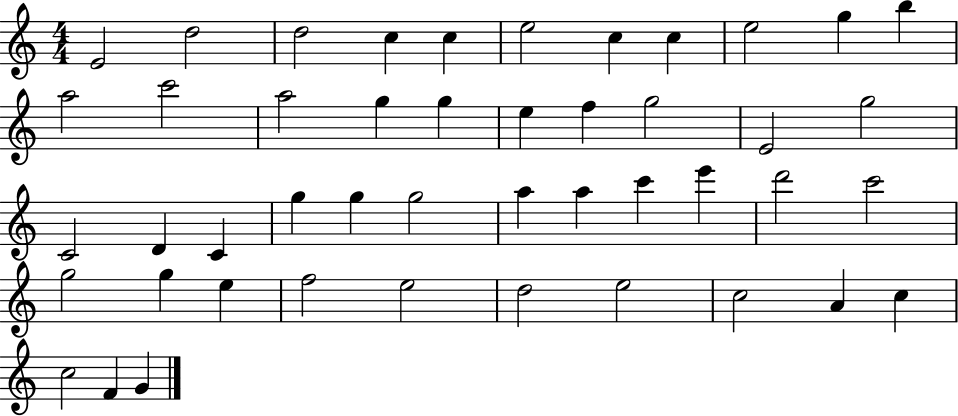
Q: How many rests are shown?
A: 0